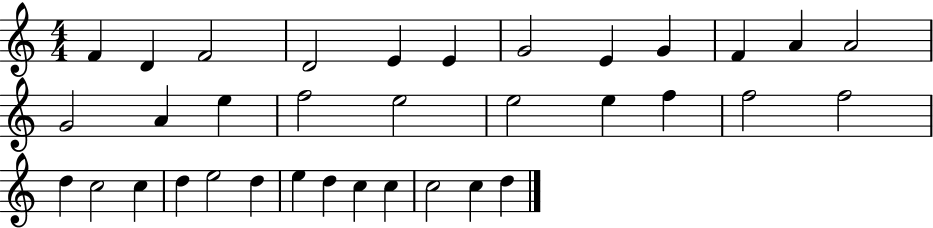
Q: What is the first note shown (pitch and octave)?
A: F4